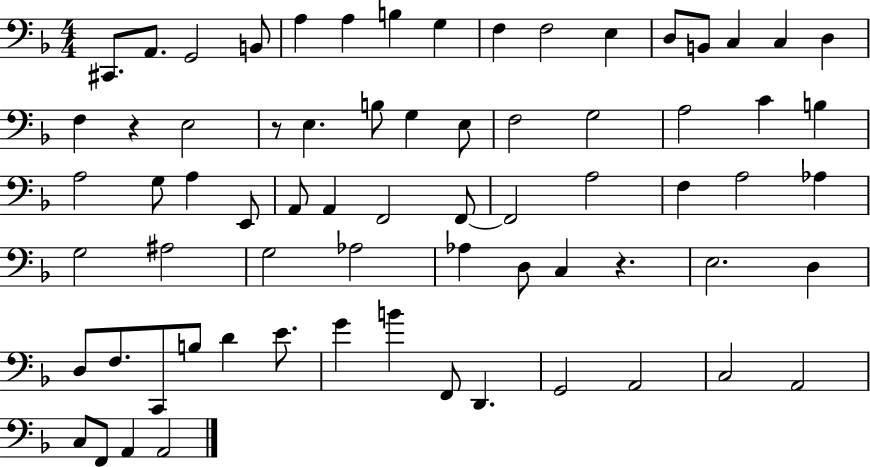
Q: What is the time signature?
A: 4/4